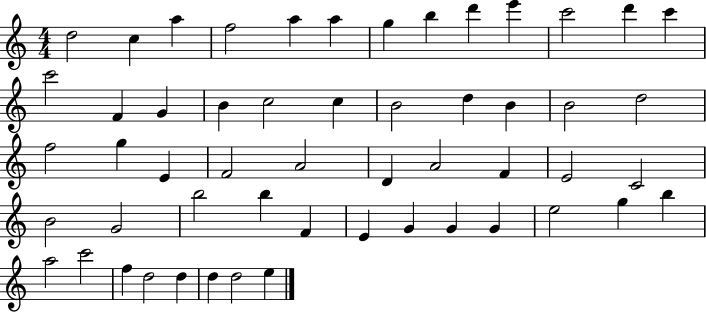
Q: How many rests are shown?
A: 0